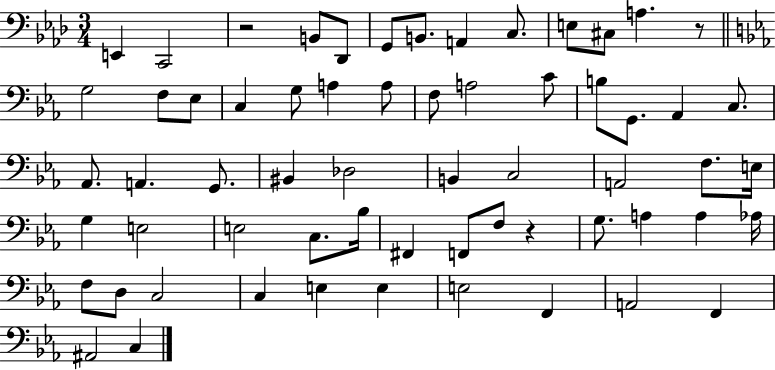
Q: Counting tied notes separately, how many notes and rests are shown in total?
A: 62